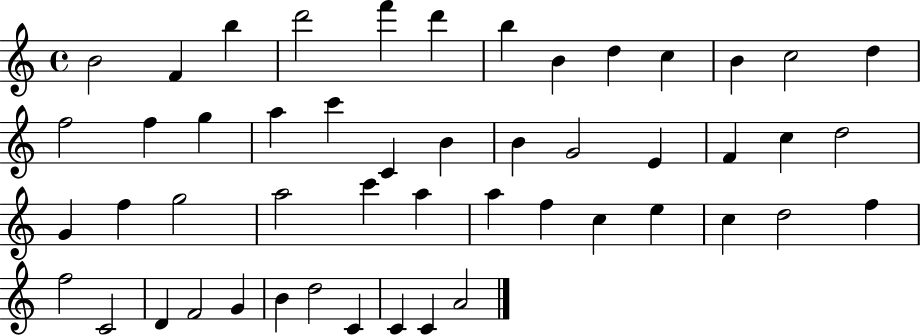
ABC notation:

X:1
T:
M:C
L:1/8
K:C
B4 F2 b2 | d'4 f'2 d'2 | b2 B2 d2 c2 | B2 c4 d2 |
f4 f2 g2 | a2 c'2 C2 B2 | B2 G4 E2 | F2 c2 d4 |
G2 f2 g4 | a4 c'2 a2 | a2 f2 c2 e2 | c2 d4 f2 |
f4 C4 | D2 F4 G2 | B2 d4 C2 | C2 C2 A4 |]